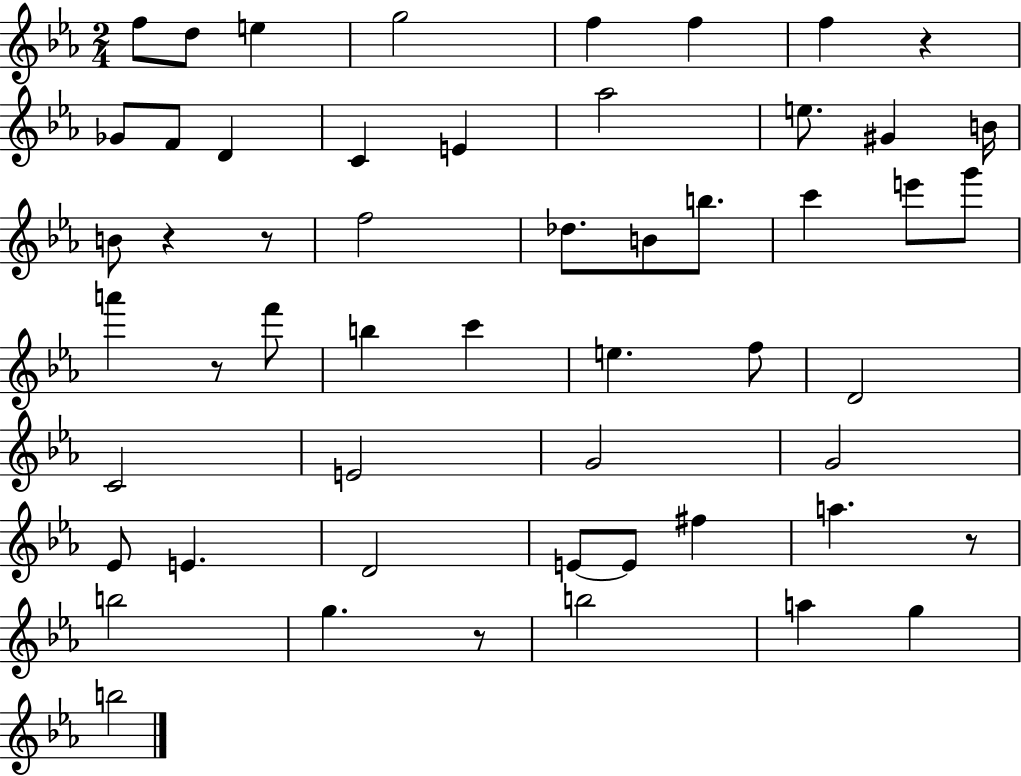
F5/e D5/e E5/q G5/h F5/q F5/q F5/q R/q Gb4/e F4/e D4/q C4/q E4/q Ab5/h E5/e. G#4/q B4/s B4/e R/q R/e F5/h Db5/e. B4/e B5/e. C6/q E6/e G6/e A6/q R/e F6/e B5/q C6/q E5/q. F5/e D4/h C4/h E4/h G4/h G4/h Eb4/e E4/q. D4/h E4/e E4/e F#5/q A5/q. R/e B5/h G5/q. R/e B5/h A5/q G5/q B5/h